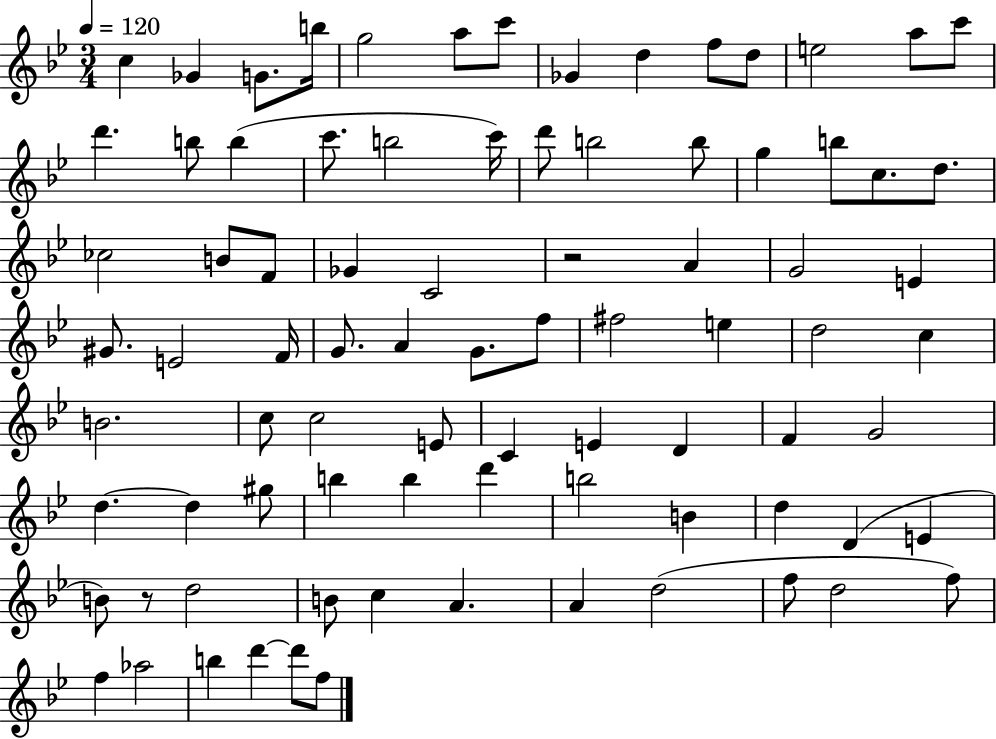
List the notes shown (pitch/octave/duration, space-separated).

C5/q Gb4/q G4/e. B5/s G5/h A5/e C6/e Gb4/q D5/q F5/e D5/e E5/h A5/e C6/e D6/q. B5/e B5/q C6/e. B5/h C6/s D6/e B5/h B5/e G5/q B5/e C5/e. D5/e. Cb5/h B4/e F4/e Gb4/q C4/h R/h A4/q G4/h E4/q G#4/e. E4/h F4/s G4/e. A4/q G4/e. F5/e F#5/h E5/q D5/h C5/q B4/h. C5/e C5/h E4/e C4/q E4/q D4/q F4/q G4/h D5/q. D5/q G#5/e B5/q B5/q D6/q B5/h B4/q D5/q D4/q E4/q B4/e R/e D5/h B4/e C5/q A4/q. A4/q D5/h F5/e D5/h F5/e F5/q Ab5/h B5/q D6/q D6/e F5/e